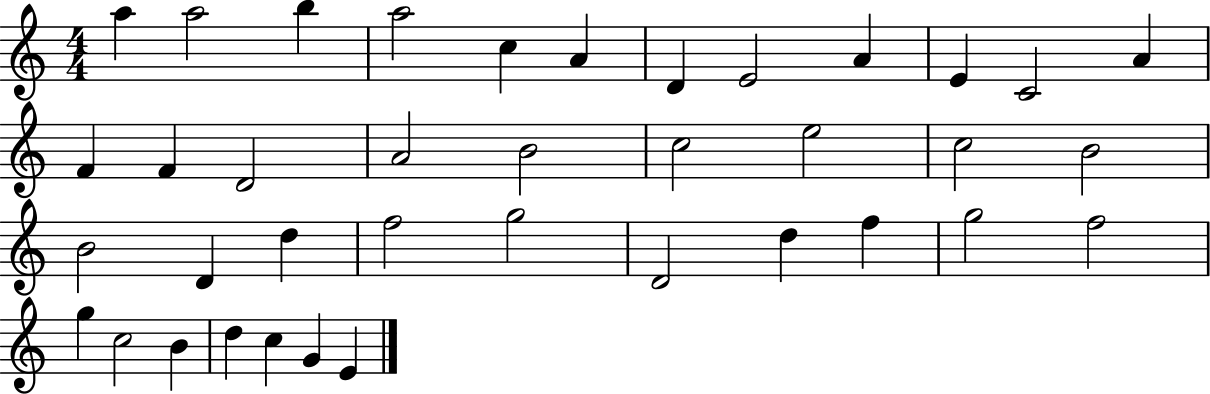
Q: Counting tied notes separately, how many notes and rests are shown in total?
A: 38